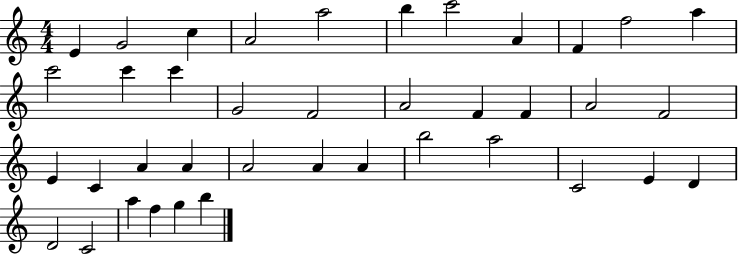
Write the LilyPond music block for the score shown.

{
  \clef treble
  \numericTimeSignature
  \time 4/4
  \key c \major
  e'4 g'2 c''4 | a'2 a''2 | b''4 c'''2 a'4 | f'4 f''2 a''4 | \break c'''2 c'''4 c'''4 | g'2 f'2 | a'2 f'4 f'4 | a'2 f'2 | \break e'4 c'4 a'4 a'4 | a'2 a'4 a'4 | b''2 a''2 | c'2 e'4 d'4 | \break d'2 c'2 | a''4 f''4 g''4 b''4 | \bar "|."
}